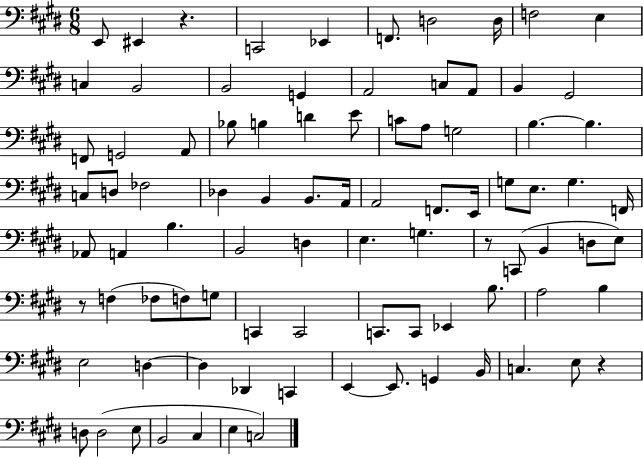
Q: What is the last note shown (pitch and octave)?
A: C3